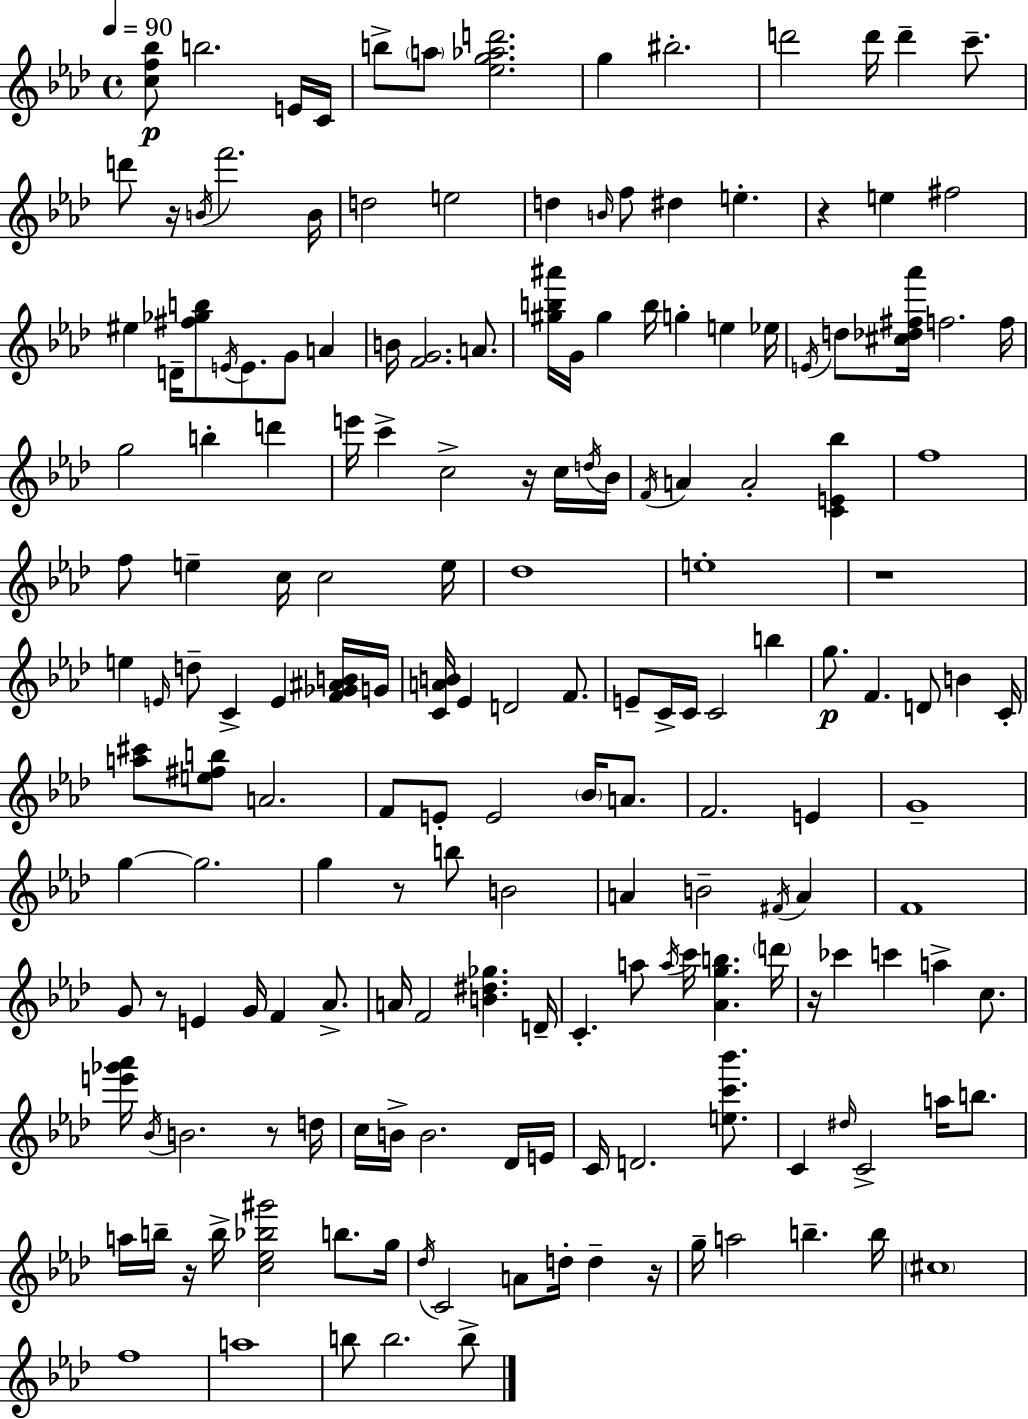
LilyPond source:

{
  \clef treble
  \time 4/4
  \defaultTimeSignature
  \key aes \major
  \tempo 4 = 90
  <c'' f'' bes''>8\p b''2. e'16 c'16 | b''8-> \parenthesize a''8 <ees'' g'' aes'' d'''>2. | g''4 bis''2.-. | d'''2 d'''16 d'''4-- c'''8.-- | \break d'''8 r16 \acciaccatura { b'16 } f'''2. b'16 | d''2 e''2 | d''4 \grace { b'16 } f''8 dis''4 e''4.-. | r4 e''4 fis''2 | \break eis''4 d'16-- <fis'' ges'' b''>8 \acciaccatura { e'16 } e'8. g'8 a'4 | b'16 <f' g'>2. a'8. | <gis'' b'' ais'''>16 g'16 gis''4 b''16 g''4-. e''4 ees''16 | \acciaccatura { e'16 } d''8 <cis'' des'' fis'' aes'''>16 f''2. f''16 | \break g''2 b''4-. d'''4 | e'''16 c'''4-> c''2-> r16 c''16 \acciaccatura { d''16 } bes'16 | \acciaccatura { f'16 } a'4 a'2-. <c' e' bes''>4 | f''1 | \break f''8 e''4-- c''16 c''2 e''16 | des''1 | e''1-. | r1 | \break e''4 \grace { e'16 } d''8-- c'4-> e'4 <f' ges' ais' b'>16 g'16 | <c' a' b'>16 ees'4 d'2 f'8. | e'8-- c'16-> c'16 c'2 b''4 | g''8.\p f'4. d'8 b'4 c'16-. | \break <a'' cis'''>8 <e'' fis'' b''>8 a'2. | f'8 e'8-. e'2 \parenthesize bes'16 a'8. | f'2. e'4 | g'1-- | \break g''4~ g''2. | g''4 r8 b''8 b'2 | a'4 b'2-- \acciaccatura { fis'16 } a'4 | f'1 | \break g'8 r8 e'4 g'16 f'4 aes'8.-> | a'16 f'2 <b' dis'' ges''>4. d'16-- | c'4.-. a''8 \acciaccatura { a''16 } c'''16 <aes' g'' b''>4. \parenthesize d'''16 | r16 ces'''4 c'''4 a''4-> c''8. | \break <e''' ges''' aes'''>16 \acciaccatura { bes'16 } b'2. r8 d''16 | c''16 b'16-> b'2. des'16 e'16 | c'16 d'2. <e'' c''' bes'''>8. | c'4 \grace { dis''16 } c'2-> a''16 b''8. | \break a''16 b''16-- r16 b''16-> <c'' ees'' bes'' gis'''>2 b''8. g''16 | \acciaccatura { des''16 } c'2 a'8 d''16-. d''4-- r16 | g''16-- a''2 b''4.-- b''16 | \parenthesize cis''1 | \break f''1 | a''1 | b''8 b''2. b''8-> | \bar "|."
}